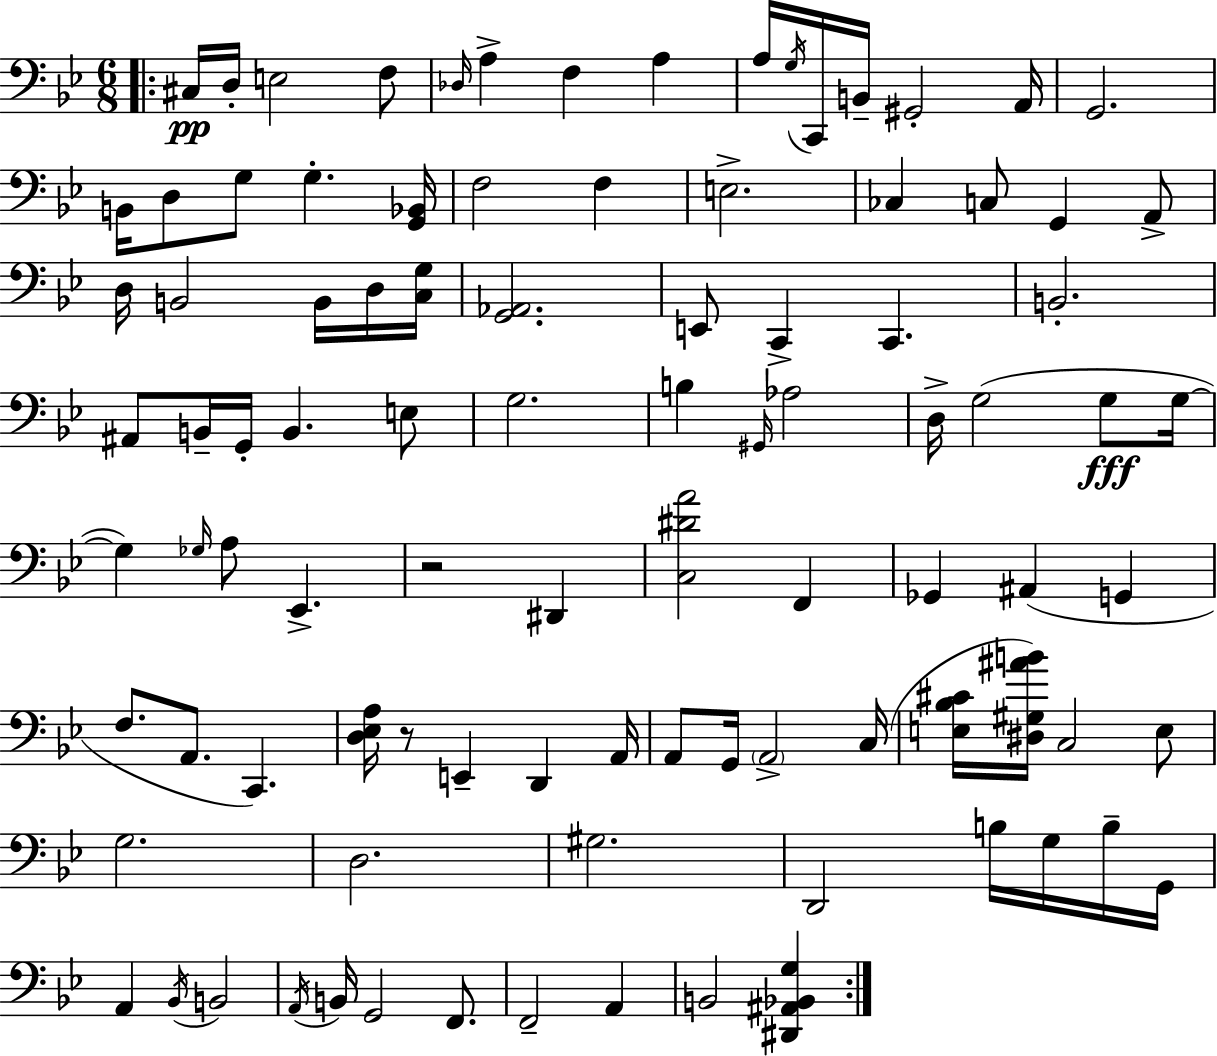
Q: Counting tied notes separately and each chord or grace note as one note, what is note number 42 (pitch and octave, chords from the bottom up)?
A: E3